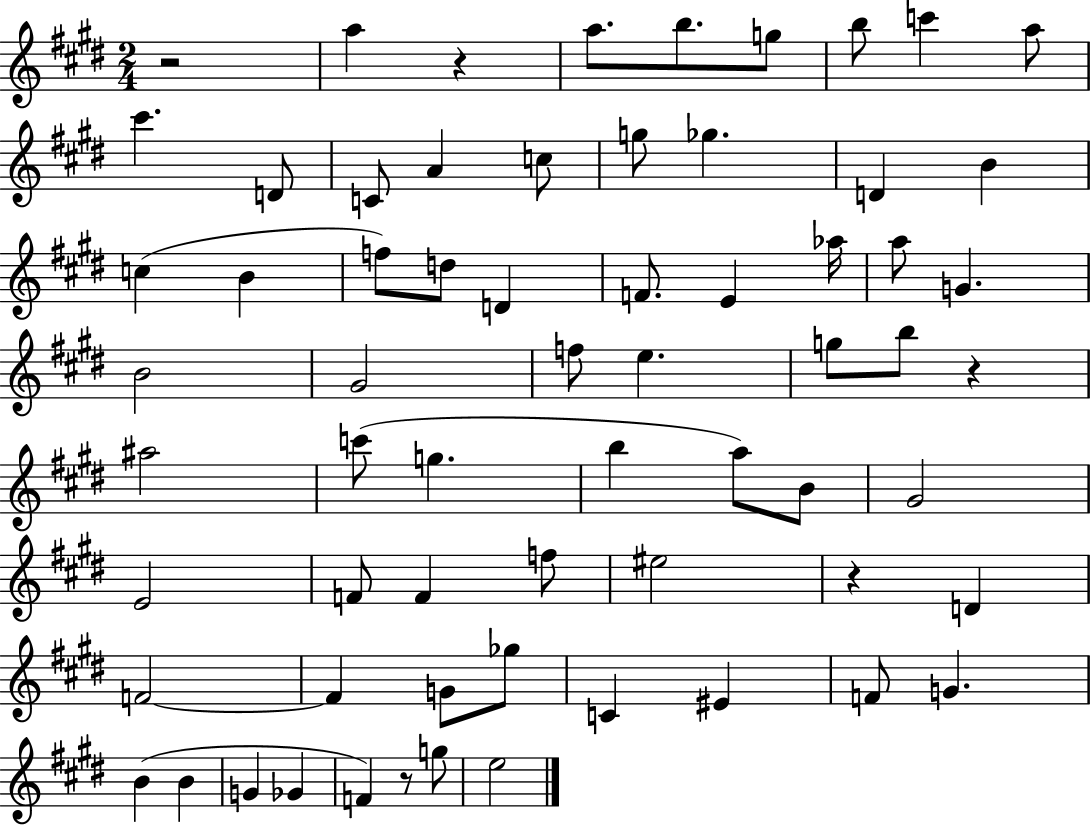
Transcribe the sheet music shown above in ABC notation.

X:1
T:
M:2/4
L:1/8
K:E
z4 | a2 z2 | a3/2 b3/2 =g | b =c'2 a |
c'3 =D | =C A2 =c | =g _g3 | =D2 B2 |
(=c2 B2 | =f) =d =D2 | =F3/2 E2 _a/2 | a =G3 |
B4 | G4 | =f e3 | =g b z2 |
^a4 | (=c' =g3 | b2 a) B | G4 |
E4 | =F =F2 =f | ^e4 | z2 =D2 |
=F4- | =F2 =G _g | =C2 ^E2 | =F =G3 |
(B2 B2 | =G2 _G2 | =F2) z =g | e4 |]